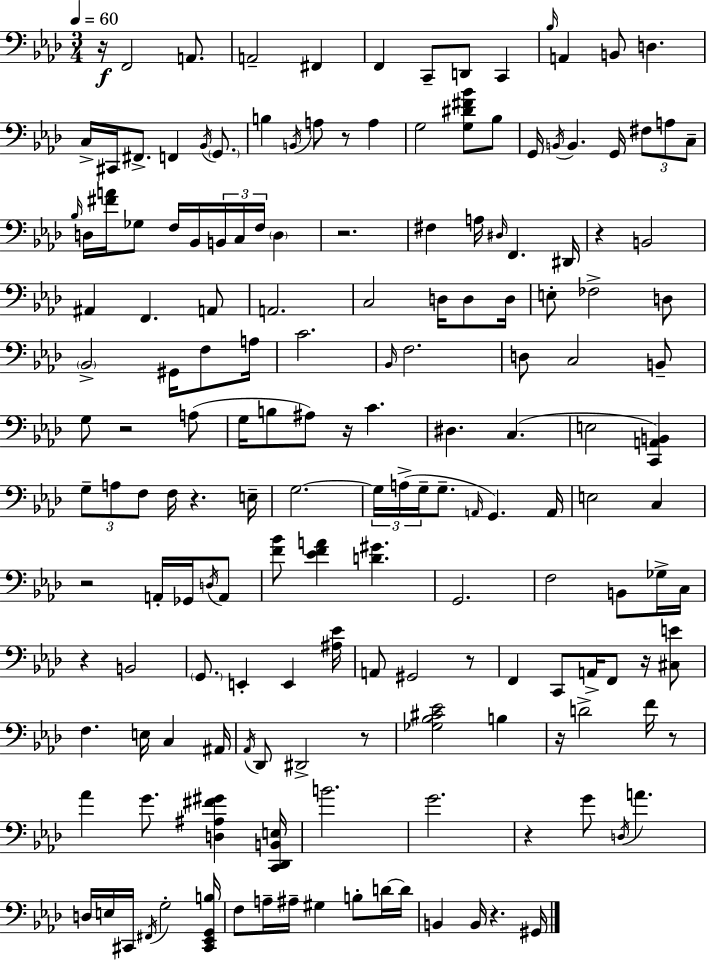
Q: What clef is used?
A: bass